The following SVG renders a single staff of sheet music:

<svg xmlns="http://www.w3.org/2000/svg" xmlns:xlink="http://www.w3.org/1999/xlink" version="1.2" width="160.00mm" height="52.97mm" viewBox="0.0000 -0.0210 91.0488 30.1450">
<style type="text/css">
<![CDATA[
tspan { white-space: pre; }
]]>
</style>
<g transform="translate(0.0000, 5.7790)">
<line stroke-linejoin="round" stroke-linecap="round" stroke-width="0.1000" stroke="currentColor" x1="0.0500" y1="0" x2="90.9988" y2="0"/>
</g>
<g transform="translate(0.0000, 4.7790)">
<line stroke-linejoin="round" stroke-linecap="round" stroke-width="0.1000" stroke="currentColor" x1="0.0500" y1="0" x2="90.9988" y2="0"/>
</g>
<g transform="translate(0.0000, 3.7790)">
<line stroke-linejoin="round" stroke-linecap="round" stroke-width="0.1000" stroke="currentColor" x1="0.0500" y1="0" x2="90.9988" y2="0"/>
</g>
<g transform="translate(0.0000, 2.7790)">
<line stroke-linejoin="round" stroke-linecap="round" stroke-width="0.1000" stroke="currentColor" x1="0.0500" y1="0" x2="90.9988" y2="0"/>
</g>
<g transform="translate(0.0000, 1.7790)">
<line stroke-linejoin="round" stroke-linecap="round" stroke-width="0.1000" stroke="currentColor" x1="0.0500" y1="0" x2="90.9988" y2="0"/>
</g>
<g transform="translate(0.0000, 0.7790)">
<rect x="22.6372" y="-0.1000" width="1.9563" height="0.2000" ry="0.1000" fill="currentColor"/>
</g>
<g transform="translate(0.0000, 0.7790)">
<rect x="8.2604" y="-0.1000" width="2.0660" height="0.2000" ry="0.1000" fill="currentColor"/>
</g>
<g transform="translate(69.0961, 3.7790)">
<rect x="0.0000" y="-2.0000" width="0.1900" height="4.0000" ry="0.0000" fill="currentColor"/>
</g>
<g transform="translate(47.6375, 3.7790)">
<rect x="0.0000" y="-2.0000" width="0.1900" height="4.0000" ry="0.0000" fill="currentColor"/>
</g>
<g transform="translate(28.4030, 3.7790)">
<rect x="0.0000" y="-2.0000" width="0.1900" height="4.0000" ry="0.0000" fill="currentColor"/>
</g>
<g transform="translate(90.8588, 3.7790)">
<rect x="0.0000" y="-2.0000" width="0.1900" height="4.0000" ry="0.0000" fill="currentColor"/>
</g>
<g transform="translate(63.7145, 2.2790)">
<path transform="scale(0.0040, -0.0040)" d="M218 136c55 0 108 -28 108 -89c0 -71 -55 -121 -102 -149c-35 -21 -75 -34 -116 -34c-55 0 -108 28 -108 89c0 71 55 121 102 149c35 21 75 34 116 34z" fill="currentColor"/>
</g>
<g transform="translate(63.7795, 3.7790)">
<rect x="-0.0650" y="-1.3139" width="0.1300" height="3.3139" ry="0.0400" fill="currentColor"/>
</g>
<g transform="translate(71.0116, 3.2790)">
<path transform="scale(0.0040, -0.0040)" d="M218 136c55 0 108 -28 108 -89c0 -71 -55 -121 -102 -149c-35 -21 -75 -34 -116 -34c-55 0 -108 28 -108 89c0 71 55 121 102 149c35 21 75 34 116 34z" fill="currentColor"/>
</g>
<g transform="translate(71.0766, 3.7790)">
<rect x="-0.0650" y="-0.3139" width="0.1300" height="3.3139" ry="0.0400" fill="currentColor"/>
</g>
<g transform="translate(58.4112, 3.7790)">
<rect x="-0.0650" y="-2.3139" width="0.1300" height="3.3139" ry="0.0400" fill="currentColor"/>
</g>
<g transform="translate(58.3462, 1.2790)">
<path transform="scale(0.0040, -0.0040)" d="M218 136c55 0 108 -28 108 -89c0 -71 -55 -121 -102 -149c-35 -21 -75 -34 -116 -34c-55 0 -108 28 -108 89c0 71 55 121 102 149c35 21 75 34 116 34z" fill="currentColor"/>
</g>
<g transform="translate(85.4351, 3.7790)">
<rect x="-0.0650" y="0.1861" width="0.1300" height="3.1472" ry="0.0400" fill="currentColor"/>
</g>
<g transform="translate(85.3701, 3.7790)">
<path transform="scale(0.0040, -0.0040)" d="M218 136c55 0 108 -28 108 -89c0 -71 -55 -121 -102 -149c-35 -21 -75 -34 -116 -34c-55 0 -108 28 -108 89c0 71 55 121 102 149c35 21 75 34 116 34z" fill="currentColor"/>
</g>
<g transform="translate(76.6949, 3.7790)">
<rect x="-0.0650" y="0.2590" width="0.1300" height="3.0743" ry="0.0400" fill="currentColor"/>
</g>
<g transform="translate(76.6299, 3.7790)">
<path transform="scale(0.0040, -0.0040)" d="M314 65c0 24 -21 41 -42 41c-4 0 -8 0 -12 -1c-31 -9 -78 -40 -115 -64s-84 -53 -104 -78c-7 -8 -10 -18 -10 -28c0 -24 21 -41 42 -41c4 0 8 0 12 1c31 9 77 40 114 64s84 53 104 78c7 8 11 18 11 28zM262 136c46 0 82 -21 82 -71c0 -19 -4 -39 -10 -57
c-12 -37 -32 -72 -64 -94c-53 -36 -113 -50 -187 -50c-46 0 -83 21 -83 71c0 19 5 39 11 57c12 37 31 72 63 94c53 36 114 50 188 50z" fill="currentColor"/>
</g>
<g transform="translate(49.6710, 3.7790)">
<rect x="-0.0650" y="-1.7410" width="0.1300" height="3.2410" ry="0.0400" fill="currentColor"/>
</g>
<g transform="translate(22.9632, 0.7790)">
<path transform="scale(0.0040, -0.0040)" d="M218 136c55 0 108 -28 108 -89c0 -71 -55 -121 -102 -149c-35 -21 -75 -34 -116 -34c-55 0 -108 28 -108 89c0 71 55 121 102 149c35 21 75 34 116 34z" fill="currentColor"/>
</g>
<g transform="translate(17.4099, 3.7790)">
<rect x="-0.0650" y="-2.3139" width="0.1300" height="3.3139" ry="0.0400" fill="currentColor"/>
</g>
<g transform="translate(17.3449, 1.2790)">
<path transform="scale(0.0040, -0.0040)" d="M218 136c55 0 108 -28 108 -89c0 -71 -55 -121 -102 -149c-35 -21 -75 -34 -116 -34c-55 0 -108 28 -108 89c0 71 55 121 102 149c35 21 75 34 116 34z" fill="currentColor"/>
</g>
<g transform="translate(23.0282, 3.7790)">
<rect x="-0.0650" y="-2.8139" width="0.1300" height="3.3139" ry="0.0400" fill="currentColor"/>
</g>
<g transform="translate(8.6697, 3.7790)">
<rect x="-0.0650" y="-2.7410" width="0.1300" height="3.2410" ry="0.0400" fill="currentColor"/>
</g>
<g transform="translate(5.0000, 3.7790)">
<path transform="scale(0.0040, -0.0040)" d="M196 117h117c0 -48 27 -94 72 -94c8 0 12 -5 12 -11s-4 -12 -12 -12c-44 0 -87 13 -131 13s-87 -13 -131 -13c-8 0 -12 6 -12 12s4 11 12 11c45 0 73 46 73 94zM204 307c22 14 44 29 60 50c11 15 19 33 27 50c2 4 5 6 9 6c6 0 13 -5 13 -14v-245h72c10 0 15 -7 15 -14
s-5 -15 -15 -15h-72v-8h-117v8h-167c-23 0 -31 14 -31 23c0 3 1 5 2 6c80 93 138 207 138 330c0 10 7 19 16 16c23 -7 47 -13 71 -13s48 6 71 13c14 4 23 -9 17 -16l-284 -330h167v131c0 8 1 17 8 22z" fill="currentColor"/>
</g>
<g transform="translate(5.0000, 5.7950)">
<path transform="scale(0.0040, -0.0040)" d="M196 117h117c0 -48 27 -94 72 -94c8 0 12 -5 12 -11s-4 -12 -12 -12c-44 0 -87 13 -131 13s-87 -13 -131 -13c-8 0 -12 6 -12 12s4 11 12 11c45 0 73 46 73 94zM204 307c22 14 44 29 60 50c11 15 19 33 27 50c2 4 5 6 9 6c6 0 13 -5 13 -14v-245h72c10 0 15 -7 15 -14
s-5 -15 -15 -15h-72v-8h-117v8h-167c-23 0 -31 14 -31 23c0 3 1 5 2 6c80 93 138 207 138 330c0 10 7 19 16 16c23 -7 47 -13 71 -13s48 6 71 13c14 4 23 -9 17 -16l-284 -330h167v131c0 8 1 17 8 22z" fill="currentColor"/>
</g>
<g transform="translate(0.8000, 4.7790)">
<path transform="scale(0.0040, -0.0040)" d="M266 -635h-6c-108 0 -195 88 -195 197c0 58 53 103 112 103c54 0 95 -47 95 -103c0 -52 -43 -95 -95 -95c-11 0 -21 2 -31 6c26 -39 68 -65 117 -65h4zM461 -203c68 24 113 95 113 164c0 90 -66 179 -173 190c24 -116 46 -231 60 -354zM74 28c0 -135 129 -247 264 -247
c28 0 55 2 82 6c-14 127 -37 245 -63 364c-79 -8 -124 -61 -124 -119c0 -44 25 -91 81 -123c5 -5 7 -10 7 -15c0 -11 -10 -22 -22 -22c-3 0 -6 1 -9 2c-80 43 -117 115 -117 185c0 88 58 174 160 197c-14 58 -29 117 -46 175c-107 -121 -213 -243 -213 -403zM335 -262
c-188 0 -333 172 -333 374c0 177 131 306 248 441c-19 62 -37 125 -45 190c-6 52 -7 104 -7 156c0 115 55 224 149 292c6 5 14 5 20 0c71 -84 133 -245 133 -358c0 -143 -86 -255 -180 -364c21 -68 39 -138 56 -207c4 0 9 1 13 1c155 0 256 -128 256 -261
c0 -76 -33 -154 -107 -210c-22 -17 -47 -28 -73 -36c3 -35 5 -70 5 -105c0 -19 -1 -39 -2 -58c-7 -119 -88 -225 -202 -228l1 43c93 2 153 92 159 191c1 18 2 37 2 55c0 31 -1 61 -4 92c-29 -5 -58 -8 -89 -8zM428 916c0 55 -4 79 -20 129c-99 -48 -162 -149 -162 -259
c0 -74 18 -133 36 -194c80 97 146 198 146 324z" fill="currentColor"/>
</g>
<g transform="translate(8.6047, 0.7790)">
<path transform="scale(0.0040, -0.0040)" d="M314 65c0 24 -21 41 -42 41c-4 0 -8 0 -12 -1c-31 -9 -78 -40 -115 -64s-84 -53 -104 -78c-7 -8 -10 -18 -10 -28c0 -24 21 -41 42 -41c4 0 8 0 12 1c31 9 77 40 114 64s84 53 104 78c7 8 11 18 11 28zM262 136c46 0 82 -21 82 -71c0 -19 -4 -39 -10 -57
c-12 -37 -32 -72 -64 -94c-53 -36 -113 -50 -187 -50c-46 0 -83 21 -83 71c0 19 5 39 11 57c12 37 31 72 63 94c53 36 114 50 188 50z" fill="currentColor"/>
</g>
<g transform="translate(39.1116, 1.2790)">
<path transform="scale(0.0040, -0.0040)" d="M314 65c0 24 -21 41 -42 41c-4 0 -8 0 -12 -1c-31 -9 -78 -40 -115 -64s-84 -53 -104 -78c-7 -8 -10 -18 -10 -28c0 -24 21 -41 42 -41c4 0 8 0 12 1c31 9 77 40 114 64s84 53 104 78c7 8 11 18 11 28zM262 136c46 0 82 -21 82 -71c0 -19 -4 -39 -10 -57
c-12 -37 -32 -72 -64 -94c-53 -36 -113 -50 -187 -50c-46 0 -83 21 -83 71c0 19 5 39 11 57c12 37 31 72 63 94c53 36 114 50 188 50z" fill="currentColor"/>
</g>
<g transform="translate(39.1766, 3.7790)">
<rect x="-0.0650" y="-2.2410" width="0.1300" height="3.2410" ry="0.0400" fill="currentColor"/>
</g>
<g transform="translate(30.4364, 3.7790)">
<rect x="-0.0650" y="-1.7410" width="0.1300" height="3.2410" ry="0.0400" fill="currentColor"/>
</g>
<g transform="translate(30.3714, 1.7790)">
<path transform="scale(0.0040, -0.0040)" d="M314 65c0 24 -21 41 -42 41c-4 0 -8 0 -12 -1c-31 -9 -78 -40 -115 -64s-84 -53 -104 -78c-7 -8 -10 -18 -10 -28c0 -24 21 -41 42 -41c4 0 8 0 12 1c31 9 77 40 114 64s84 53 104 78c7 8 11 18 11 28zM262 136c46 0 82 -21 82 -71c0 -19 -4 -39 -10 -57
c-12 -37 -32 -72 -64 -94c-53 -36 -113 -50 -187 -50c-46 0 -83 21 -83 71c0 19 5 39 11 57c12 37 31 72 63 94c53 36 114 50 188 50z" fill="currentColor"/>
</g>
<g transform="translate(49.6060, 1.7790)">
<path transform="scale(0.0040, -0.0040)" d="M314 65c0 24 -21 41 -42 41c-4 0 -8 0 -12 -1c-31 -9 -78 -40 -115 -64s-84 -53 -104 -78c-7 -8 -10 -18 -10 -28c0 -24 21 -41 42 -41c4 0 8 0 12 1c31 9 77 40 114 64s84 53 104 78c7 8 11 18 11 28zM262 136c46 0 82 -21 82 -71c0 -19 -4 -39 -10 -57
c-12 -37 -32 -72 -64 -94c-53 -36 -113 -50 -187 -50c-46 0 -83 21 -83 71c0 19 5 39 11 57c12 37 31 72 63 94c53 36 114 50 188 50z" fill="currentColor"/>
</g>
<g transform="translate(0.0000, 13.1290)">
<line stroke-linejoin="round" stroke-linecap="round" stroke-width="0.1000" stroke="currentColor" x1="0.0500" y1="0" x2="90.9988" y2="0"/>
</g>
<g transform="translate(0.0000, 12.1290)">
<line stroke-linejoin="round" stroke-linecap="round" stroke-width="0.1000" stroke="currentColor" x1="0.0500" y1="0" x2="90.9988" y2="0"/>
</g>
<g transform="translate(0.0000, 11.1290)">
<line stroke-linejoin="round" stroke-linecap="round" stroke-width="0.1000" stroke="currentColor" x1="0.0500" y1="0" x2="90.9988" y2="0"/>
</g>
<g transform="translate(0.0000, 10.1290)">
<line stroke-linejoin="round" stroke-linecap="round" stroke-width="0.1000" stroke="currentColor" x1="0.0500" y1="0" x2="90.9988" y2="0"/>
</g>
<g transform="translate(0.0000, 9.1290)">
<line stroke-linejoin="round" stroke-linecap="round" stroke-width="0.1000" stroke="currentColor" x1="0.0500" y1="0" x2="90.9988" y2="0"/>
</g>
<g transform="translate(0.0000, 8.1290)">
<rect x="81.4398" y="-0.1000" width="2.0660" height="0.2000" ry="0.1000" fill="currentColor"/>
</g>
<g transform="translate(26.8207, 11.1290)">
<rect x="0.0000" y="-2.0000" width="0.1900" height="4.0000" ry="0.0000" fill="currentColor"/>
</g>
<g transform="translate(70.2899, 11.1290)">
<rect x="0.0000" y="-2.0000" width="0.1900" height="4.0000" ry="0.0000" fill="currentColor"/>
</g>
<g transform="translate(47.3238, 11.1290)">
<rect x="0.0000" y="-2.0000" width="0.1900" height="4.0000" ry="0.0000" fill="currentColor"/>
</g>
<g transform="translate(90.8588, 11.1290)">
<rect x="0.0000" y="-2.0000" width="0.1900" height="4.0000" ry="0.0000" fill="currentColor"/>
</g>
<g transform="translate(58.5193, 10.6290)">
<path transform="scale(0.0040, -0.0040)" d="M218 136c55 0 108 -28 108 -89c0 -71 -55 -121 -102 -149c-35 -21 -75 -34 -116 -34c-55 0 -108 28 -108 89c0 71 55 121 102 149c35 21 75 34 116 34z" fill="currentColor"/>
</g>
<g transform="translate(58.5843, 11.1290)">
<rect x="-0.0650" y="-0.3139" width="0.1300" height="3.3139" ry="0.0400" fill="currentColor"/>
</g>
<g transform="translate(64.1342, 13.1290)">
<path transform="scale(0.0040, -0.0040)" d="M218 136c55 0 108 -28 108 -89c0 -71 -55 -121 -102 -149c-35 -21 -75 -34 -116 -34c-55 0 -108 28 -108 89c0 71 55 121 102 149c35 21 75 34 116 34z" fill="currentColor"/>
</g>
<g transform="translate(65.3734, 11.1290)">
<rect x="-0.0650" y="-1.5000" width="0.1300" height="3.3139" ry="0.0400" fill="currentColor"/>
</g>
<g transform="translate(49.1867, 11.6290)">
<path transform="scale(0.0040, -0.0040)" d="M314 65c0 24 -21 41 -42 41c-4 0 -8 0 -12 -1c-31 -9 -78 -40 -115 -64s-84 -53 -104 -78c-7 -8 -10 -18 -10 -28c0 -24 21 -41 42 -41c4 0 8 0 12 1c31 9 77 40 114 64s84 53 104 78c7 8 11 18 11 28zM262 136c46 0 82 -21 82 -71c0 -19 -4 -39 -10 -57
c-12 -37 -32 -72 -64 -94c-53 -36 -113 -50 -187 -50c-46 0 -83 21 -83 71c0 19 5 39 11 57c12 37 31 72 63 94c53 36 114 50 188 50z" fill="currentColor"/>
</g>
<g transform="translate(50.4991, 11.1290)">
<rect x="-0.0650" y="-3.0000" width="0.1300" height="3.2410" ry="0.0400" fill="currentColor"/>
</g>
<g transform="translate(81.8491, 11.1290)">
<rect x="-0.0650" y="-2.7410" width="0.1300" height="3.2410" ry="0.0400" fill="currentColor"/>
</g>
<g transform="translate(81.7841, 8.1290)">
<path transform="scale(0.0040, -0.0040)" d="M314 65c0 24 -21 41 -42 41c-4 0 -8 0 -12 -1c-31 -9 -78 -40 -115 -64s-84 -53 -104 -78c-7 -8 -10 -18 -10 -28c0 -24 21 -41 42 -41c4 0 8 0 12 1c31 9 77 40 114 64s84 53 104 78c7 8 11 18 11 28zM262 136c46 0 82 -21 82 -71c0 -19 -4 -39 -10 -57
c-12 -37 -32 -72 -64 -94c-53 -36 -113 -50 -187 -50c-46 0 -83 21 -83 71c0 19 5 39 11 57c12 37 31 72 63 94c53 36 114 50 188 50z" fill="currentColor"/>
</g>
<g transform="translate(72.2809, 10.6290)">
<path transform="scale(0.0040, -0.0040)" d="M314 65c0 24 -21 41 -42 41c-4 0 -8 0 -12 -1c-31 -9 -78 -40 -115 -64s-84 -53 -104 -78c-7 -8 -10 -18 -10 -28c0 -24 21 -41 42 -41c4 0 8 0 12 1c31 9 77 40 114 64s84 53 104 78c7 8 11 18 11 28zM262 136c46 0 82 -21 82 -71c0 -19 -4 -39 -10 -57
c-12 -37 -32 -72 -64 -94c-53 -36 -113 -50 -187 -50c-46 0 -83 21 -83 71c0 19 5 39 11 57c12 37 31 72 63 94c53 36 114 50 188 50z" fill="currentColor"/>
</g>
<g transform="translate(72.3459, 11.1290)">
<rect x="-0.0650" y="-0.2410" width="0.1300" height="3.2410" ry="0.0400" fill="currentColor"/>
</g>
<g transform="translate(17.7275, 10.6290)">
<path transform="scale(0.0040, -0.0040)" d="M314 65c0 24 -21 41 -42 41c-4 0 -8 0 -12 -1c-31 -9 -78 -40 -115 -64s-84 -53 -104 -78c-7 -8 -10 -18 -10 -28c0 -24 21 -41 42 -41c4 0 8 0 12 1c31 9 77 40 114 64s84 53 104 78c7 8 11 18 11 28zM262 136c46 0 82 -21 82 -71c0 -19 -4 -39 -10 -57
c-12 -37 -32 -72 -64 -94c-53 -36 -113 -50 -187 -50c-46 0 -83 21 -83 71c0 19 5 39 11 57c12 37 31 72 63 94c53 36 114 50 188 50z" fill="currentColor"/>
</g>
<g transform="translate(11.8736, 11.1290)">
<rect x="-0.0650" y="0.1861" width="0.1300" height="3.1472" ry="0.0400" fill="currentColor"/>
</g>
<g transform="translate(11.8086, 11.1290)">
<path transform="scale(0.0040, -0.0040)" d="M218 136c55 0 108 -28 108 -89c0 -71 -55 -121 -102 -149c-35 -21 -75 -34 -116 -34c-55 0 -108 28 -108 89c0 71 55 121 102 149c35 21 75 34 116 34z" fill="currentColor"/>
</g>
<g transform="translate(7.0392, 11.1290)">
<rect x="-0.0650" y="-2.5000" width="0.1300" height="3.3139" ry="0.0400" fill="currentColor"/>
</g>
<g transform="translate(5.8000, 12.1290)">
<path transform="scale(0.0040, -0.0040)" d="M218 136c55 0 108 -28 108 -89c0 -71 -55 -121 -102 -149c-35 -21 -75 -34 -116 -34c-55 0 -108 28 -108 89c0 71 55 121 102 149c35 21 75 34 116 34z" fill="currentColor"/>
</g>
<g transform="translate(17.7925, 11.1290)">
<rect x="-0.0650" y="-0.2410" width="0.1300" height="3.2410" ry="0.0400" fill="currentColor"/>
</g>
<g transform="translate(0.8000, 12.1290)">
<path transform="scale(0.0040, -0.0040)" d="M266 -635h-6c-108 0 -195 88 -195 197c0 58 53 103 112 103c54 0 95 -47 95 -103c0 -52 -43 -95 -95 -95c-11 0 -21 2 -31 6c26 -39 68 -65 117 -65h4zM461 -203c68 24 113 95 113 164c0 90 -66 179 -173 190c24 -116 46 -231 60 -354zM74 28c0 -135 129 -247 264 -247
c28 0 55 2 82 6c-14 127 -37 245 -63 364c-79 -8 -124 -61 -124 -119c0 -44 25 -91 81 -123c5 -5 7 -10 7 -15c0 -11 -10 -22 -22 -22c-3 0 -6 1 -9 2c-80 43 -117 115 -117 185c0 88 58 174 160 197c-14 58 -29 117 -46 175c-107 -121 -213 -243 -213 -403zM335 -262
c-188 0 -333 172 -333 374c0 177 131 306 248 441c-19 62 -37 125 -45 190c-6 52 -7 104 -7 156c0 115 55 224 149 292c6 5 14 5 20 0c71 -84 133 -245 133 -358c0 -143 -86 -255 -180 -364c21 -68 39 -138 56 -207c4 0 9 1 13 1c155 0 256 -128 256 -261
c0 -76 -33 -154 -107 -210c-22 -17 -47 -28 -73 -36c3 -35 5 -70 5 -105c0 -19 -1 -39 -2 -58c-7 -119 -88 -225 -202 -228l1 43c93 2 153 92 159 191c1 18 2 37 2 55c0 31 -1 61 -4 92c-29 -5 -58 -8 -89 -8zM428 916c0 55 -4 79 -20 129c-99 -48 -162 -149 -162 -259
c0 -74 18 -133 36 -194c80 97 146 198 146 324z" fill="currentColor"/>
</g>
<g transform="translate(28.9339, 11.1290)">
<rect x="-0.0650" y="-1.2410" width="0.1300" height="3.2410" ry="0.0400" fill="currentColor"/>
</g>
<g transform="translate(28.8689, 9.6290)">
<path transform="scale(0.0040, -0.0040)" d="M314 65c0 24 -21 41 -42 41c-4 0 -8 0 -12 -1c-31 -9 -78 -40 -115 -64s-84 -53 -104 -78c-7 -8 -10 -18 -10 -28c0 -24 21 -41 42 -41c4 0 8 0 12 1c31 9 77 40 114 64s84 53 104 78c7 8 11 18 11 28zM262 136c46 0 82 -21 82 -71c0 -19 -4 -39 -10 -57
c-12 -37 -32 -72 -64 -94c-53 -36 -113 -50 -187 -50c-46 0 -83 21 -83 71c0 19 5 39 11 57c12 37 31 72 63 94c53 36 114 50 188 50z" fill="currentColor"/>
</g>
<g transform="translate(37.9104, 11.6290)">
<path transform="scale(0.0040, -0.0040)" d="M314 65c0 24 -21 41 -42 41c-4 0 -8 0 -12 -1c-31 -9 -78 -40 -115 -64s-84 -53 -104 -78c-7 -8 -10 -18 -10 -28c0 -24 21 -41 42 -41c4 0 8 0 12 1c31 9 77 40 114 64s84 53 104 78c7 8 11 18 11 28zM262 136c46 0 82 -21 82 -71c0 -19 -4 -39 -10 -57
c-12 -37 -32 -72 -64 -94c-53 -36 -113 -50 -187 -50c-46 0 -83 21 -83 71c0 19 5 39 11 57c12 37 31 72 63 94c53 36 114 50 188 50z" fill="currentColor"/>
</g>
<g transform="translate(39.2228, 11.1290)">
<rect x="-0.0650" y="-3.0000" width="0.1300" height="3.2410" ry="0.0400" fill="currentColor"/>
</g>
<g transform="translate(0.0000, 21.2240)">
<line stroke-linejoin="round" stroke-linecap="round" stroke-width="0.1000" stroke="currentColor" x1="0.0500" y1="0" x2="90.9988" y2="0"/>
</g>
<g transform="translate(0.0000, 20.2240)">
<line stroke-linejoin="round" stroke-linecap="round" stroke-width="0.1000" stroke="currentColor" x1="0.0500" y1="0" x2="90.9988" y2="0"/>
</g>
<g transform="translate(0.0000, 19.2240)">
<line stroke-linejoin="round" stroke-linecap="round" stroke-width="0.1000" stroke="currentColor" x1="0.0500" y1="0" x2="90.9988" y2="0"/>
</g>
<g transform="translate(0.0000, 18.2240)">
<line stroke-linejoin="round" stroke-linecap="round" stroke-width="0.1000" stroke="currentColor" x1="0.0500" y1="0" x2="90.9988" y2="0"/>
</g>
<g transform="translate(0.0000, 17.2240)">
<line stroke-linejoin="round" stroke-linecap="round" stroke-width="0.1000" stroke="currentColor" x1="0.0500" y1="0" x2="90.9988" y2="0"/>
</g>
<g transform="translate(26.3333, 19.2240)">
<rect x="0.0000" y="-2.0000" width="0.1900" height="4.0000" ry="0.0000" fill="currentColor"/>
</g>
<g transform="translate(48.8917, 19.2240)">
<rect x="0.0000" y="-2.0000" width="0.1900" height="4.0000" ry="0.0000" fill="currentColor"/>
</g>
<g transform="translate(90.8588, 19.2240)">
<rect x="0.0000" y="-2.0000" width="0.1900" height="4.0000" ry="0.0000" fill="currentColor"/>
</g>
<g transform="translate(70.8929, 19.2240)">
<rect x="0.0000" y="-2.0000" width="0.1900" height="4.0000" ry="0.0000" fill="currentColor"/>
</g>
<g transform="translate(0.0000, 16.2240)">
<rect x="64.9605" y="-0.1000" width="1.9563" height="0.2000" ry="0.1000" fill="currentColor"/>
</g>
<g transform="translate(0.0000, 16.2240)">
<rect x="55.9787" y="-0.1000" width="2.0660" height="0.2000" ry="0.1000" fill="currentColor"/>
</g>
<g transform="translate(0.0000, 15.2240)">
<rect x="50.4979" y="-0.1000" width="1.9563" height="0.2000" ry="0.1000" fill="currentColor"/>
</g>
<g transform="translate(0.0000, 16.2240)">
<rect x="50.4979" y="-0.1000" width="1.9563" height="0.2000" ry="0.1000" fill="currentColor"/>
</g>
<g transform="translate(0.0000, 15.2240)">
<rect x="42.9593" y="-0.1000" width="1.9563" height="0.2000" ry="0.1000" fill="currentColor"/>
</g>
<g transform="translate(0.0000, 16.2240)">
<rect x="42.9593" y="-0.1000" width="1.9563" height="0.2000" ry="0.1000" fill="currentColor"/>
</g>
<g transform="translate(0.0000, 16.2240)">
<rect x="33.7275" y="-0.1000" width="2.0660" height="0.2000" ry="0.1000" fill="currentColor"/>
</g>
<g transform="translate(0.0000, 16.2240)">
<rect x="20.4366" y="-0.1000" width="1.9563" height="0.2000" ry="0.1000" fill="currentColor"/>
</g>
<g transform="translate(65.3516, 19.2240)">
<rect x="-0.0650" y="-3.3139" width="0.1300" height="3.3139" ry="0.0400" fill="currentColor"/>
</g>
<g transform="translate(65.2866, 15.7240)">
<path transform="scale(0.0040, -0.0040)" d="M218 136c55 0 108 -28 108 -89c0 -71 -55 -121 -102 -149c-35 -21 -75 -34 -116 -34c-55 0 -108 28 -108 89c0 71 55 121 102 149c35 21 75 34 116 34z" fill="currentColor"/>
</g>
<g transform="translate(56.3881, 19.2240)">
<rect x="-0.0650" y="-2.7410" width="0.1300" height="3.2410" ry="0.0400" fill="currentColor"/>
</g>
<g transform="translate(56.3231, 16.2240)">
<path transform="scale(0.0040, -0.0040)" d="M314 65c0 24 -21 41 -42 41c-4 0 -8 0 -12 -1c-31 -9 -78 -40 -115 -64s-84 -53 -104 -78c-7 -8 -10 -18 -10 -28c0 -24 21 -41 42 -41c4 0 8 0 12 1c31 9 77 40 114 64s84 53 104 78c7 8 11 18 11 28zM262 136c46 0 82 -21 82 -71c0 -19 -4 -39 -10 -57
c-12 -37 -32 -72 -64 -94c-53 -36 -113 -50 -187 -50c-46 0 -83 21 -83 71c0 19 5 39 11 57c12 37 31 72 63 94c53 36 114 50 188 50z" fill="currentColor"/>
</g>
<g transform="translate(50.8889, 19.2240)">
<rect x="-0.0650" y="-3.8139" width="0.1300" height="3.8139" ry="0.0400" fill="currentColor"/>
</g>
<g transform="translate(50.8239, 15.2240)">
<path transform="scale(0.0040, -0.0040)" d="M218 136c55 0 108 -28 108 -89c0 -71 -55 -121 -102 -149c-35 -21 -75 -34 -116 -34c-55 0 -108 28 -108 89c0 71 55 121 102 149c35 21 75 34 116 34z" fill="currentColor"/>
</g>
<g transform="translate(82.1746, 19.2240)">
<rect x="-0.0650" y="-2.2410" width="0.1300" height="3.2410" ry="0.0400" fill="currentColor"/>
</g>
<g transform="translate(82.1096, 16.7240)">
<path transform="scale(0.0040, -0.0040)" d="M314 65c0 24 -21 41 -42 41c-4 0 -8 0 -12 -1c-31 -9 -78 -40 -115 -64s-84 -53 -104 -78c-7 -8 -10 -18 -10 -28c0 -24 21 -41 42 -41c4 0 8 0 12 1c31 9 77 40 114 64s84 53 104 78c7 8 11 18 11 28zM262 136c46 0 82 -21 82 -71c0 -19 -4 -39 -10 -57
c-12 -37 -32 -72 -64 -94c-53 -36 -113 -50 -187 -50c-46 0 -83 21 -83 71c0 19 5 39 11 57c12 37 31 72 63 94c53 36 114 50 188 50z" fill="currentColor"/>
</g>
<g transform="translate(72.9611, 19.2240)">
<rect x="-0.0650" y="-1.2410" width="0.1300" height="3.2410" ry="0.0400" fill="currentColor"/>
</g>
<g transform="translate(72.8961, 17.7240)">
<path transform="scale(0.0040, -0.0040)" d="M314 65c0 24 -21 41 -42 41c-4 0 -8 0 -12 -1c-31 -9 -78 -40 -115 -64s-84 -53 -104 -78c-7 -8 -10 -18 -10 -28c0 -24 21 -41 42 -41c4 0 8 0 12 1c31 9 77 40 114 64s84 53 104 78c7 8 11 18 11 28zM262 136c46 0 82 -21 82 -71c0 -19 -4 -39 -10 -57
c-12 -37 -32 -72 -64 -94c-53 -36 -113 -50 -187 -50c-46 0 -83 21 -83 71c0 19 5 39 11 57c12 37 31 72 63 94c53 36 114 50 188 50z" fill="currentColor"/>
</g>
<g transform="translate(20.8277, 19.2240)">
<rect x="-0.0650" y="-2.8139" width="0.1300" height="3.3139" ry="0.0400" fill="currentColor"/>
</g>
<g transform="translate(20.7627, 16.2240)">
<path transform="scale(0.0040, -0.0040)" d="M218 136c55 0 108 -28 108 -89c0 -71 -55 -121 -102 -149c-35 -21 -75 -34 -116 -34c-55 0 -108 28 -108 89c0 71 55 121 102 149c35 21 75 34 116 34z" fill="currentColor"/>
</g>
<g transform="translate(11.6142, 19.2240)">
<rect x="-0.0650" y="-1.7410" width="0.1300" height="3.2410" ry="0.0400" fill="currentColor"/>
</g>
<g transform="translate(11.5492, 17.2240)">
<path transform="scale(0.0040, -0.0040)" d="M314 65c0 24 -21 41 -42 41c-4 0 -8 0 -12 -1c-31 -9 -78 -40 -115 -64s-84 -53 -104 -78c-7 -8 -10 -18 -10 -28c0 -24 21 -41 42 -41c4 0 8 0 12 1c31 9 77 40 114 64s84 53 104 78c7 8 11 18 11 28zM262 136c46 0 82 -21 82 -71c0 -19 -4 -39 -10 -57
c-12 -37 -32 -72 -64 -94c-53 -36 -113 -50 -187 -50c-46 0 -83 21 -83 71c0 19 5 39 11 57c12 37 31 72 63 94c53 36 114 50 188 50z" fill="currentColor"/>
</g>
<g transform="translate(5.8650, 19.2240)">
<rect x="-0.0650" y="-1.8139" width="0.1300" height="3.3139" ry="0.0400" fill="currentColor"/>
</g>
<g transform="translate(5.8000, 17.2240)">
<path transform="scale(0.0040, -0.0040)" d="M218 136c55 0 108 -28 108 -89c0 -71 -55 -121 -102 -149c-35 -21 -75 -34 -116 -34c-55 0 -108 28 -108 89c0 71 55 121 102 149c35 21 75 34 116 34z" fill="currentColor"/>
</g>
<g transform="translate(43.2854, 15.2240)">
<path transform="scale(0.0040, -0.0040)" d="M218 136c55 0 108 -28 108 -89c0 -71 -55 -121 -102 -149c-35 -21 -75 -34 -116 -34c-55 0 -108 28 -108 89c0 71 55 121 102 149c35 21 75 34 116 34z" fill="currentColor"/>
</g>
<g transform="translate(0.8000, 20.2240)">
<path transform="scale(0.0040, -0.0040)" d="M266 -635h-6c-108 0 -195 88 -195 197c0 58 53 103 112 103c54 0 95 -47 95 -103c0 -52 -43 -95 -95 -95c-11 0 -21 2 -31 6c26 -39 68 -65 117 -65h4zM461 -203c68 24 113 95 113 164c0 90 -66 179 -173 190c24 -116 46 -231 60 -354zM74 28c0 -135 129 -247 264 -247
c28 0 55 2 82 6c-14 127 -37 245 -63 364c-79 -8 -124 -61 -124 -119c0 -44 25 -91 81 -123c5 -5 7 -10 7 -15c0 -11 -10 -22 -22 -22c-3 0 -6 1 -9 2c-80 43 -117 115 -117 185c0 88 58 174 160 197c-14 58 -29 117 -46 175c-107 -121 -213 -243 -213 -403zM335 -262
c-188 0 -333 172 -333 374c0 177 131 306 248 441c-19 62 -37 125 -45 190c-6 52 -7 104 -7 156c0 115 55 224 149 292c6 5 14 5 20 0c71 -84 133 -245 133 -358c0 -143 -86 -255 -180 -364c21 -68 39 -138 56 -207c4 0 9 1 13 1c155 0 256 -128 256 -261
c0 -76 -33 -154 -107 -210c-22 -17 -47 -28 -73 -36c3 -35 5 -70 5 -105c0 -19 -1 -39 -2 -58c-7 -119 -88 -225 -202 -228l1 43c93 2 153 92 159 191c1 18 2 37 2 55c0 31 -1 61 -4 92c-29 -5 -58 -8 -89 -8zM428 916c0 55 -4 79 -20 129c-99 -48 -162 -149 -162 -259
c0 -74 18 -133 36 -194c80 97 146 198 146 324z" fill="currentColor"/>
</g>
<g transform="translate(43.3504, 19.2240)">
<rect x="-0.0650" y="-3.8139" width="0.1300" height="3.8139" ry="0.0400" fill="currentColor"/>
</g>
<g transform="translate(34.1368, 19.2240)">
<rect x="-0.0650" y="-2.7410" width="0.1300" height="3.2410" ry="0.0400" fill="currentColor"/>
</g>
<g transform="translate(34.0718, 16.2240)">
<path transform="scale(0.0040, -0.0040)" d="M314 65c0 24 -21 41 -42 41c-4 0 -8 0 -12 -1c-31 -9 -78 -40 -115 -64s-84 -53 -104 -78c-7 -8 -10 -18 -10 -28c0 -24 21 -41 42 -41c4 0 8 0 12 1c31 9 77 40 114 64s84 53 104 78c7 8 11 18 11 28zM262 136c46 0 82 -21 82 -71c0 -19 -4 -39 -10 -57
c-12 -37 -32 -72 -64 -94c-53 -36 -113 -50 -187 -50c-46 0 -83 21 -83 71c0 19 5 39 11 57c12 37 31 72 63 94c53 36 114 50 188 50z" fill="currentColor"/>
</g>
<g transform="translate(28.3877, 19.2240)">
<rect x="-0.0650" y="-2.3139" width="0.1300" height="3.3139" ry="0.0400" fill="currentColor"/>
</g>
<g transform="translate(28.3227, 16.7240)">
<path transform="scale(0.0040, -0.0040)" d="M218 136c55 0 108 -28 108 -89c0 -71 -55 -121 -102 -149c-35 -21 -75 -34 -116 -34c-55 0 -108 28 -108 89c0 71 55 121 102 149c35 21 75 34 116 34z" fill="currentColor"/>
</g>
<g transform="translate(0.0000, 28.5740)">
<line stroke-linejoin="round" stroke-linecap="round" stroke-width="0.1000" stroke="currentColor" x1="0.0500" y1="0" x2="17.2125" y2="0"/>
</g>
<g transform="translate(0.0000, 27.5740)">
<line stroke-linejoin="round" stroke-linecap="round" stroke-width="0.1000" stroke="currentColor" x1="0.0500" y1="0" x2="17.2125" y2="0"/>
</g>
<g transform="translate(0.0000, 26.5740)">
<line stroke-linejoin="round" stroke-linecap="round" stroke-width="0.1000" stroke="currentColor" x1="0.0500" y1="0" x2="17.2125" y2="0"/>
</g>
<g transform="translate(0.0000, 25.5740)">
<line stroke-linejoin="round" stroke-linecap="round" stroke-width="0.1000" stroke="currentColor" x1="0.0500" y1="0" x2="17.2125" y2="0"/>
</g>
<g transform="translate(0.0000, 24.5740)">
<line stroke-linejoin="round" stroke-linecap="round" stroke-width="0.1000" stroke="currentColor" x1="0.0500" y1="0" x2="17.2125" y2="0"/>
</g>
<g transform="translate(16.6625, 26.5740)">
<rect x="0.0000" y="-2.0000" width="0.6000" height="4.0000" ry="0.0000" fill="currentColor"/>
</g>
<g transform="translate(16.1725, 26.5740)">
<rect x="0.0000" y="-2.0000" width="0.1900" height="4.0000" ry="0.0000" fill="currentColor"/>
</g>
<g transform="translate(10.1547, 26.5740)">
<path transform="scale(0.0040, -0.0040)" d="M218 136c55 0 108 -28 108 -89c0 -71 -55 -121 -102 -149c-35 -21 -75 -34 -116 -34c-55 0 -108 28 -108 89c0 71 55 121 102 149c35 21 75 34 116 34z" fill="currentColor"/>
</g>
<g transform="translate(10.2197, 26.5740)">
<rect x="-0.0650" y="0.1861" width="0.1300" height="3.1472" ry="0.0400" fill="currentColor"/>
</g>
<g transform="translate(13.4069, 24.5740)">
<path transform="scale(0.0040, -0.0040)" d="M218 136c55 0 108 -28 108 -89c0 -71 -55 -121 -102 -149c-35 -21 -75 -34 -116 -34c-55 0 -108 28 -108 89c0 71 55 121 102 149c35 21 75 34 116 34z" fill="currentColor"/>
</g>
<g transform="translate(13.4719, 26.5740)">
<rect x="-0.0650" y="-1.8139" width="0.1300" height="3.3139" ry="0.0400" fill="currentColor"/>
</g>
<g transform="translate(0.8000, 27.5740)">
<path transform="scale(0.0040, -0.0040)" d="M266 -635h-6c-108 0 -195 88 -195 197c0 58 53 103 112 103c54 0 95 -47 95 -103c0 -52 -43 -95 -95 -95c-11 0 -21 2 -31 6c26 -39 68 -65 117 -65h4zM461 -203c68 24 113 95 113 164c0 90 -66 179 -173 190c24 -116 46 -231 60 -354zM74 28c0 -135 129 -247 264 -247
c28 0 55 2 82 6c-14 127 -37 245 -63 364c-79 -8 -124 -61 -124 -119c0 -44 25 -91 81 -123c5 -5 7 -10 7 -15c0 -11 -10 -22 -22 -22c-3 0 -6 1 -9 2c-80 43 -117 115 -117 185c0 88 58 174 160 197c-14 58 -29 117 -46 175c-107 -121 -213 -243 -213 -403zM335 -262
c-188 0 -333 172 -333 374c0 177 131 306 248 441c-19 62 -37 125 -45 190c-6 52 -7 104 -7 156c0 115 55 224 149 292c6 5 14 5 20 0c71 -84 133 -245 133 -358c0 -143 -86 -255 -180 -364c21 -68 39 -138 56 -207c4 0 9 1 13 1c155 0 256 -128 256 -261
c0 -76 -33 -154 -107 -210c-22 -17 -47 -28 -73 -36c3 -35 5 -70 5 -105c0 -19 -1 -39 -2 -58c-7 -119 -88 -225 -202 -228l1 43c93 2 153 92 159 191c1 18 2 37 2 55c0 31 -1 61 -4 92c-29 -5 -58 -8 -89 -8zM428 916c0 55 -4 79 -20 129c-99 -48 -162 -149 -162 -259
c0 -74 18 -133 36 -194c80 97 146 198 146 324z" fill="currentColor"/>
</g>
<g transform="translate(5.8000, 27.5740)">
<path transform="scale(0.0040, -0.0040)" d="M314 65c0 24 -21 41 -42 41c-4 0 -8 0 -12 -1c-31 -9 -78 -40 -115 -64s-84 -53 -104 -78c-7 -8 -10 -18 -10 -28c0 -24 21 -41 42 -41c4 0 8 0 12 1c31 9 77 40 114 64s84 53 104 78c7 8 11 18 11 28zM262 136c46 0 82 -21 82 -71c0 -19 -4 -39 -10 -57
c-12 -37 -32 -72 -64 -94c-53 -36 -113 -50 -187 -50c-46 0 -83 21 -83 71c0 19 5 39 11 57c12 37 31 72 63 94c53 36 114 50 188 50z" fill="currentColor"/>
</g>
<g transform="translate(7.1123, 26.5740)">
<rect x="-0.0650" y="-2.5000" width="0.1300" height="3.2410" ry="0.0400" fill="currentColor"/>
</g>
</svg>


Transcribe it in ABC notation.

X:1
T:
M:4/4
L:1/8
K:C
a4 g2 a2 | f4 g4 | f4 g2 e2 | c2 B4 B2 |
G2 B2 c4 | e4 A4 | A4 c2 E2 | c4 a4 |
f2 f4 a2 | g2 a4 c'2 | c'2 a4 b2 | e4 g4 |
G4 B2 f2 |]